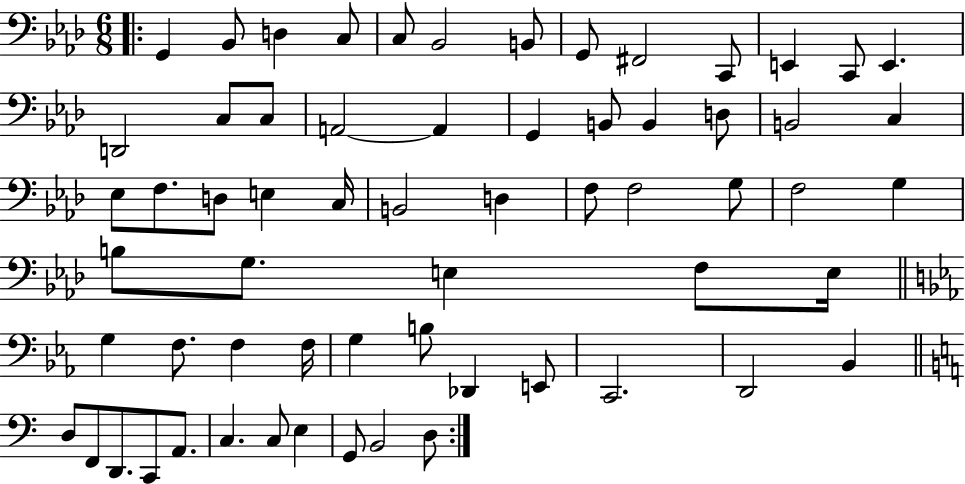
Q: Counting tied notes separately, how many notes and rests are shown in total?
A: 63